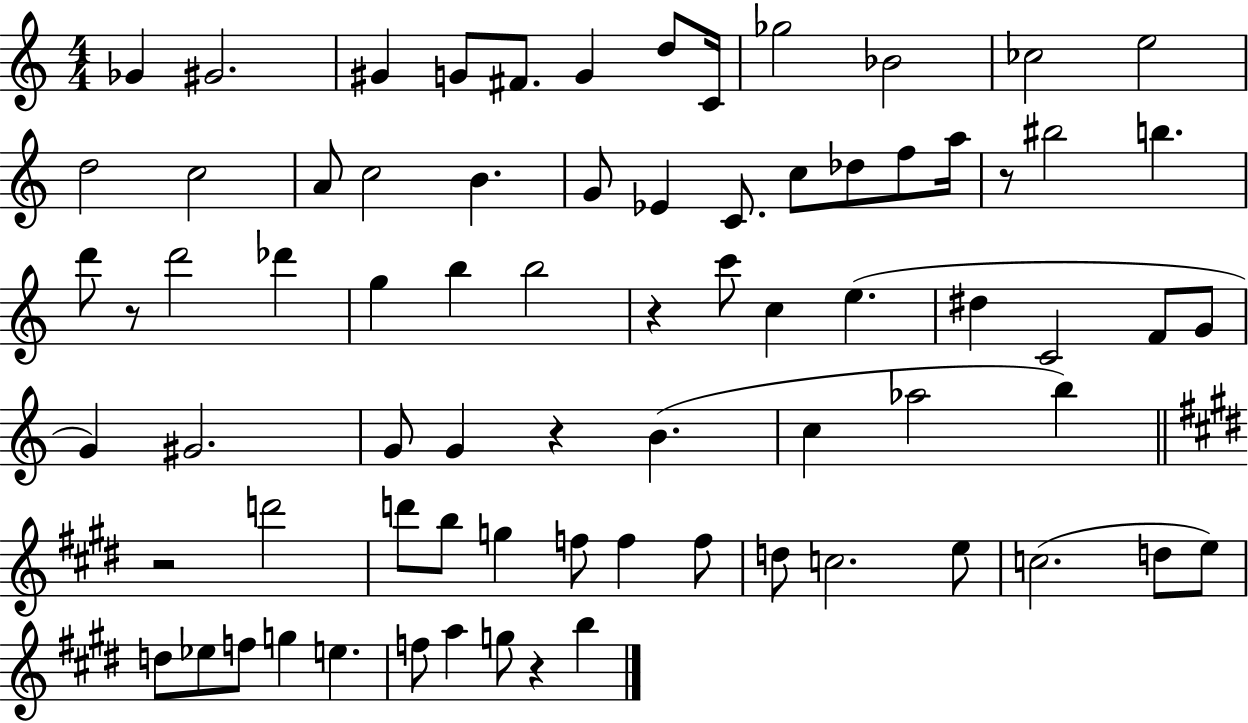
X:1
T:
M:4/4
L:1/8
K:C
_G2 ^G6 | ^G2 =G ^F3/2 =G2 d C/2 | _g4 _B4 | _c4 e4 |
d4 c4 | A c4 B3 | G _E2 C3/2 c _d f a/2 | z ^b4 =b3 |
d' z d'4 _d'2 | g2 b2 b4 | z2 c' c2 (e3 | ^d2 C4 F G |
G2) ^G6 | G G2 z2 (B3 | c2 _a4 b2) ||
K:E
z4 =d'4 | =d' b =g2 =f =f2 =f | =d =c6 e | (=c6 =d e) |
=d _e =f =g2 =e3 | =f a2 =g z2 b2 |]